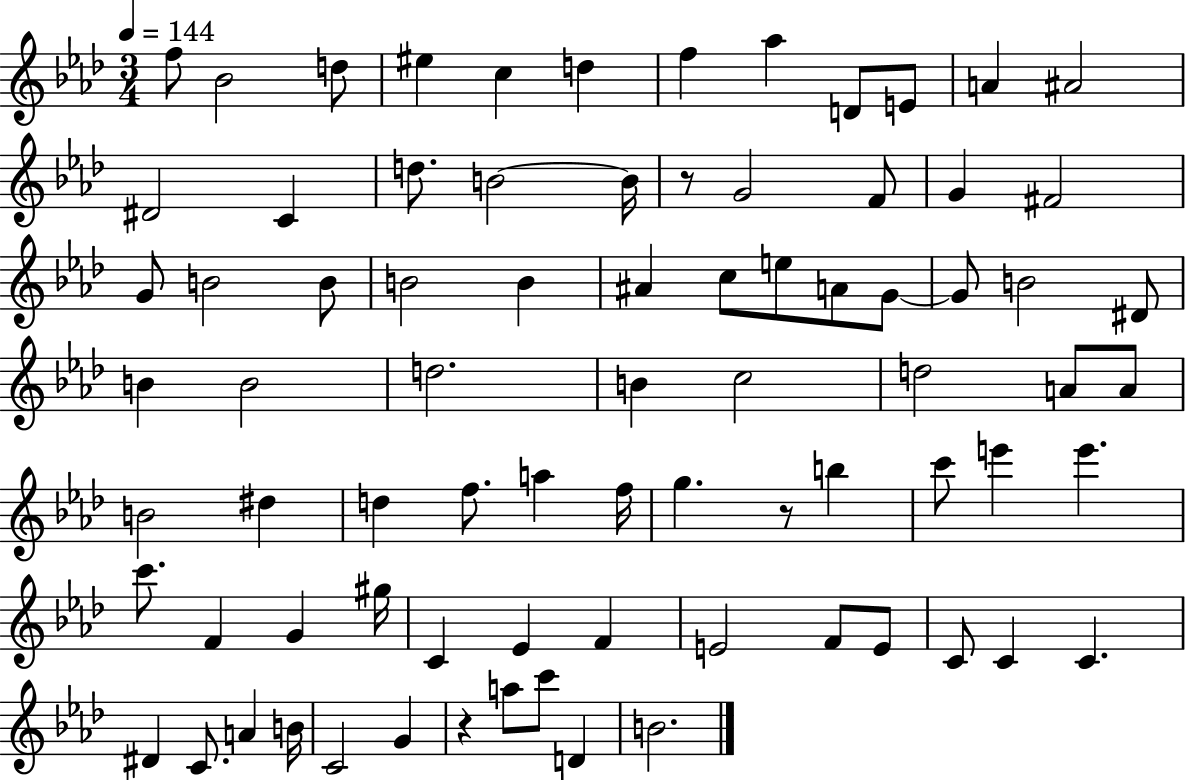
{
  \clef treble
  \numericTimeSignature
  \time 3/4
  \key aes \major
  \tempo 4 = 144
  f''8 bes'2 d''8 | eis''4 c''4 d''4 | f''4 aes''4 d'8 e'8 | a'4 ais'2 | \break dis'2 c'4 | d''8. b'2~ b'16 | r8 g'2 f'8 | g'4 fis'2 | \break g'8 b'2 b'8 | b'2 b'4 | ais'4 c''8 e''8 a'8 g'8~ | g'8 b'2 dis'8 | \break b'4 b'2 | d''2. | b'4 c''2 | d''2 a'8 a'8 | \break b'2 dis''4 | d''4 f''8. a''4 f''16 | g''4. r8 b''4 | c'''8 e'''4 e'''4. | \break c'''8. f'4 g'4 gis''16 | c'4 ees'4 f'4 | e'2 f'8 e'8 | c'8 c'4 c'4. | \break dis'4 c'8. a'4 b'16 | c'2 g'4 | r4 a''8 c'''8 d'4 | b'2. | \break \bar "|."
}